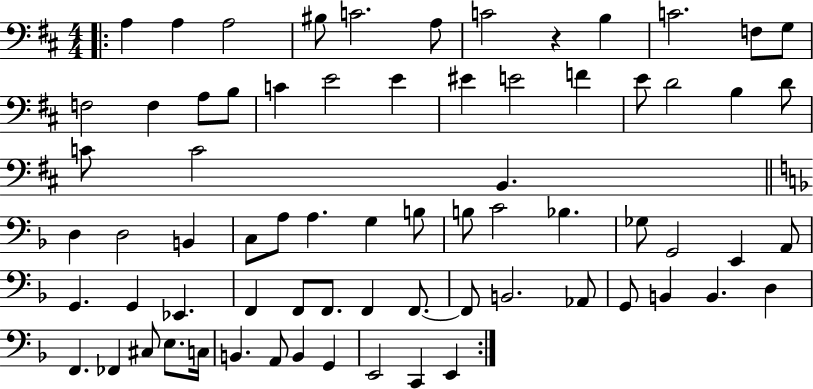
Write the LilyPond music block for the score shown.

{
  \clef bass
  \numericTimeSignature
  \time 4/4
  \key d \major
  \repeat volta 2 { \bar ".|:" a4 a4 a2 | bis8 c'2. a8 | c'2 r4 b4 | c'2. f8 g8 | \break f2 f4 a8 b8 | c'4 e'2 e'4 | eis'4 e'2 f'4 | e'8 d'2 b4 d'8 | \break c'8 c'2 b,4. | \bar "||" \break \key d \minor d4 d2 b,4 | c8 a8 a4. g4 b8 | b8 c'2 bes4. | ges8 g,2 e,4 a,8 | \break g,4. g,4 ees,4. | f,4 f,8 f,8. f,4 f,8.~ | f,8 b,2. aes,8 | g,8 b,4 b,4. d4 | \break f,4. fes,4 cis8 e8. c16 | b,4. a,8 b,4 g,4 | e,2 c,4 e,4 | }
}